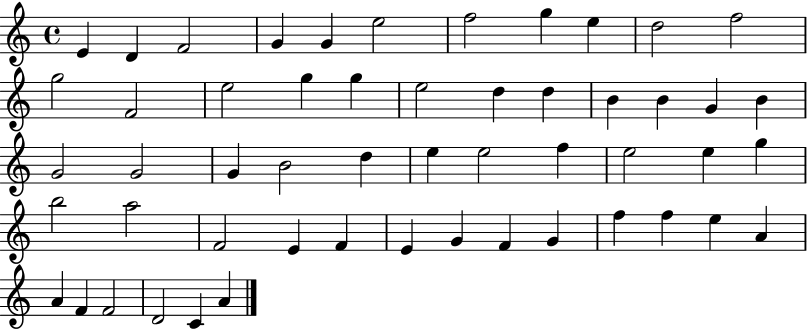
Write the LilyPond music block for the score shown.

{
  \clef treble
  \time 4/4
  \defaultTimeSignature
  \key c \major
  e'4 d'4 f'2 | g'4 g'4 e''2 | f''2 g''4 e''4 | d''2 f''2 | \break g''2 f'2 | e''2 g''4 g''4 | e''2 d''4 d''4 | b'4 b'4 g'4 b'4 | \break g'2 g'2 | g'4 b'2 d''4 | e''4 e''2 f''4 | e''2 e''4 g''4 | \break b''2 a''2 | f'2 e'4 f'4 | e'4 g'4 f'4 g'4 | f''4 f''4 e''4 a'4 | \break a'4 f'4 f'2 | d'2 c'4 a'4 | \bar "|."
}